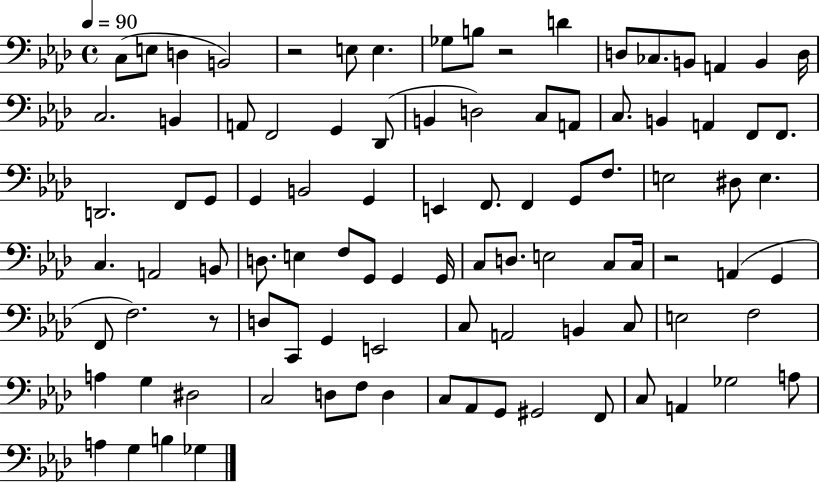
{
  \clef bass
  \time 4/4
  \defaultTimeSignature
  \key aes \major
  \tempo 4 = 90
  c8( e8 d4 b,2) | r2 e8 e4. | ges8 b8 r2 d'4 | d8 ces8. b,8 a,4 b,4 d16 | \break c2. b,4 | a,8 f,2 g,4 des,8( | b,4 d2) c8 a,8 | c8. b,4 a,4 f,8 f,8. | \break d,2. f,8 g,8 | g,4 b,2 g,4 | e,4 f,8. f,4 g,8 f8. | e2 dis8 e4. | \break c4. a,2 b,8 | d8. e4 f8 g,8 g,4 g,16 | c8 d8. e2 c8 c16 | r2 a,4( g,4 | \break f,8 f2.) r8 | d8 c,8 g,4 e,2 | c8 a,2 b,4 c8 | e2 f2 | \break a4 g4 dis2 | c2 d8 f8 d4 | c8 aes,8 g,8 gis,2 f,8 | c8 a,4 ges2 a8 | \break a4 g4 b4 ges4 | \bar "|."
}